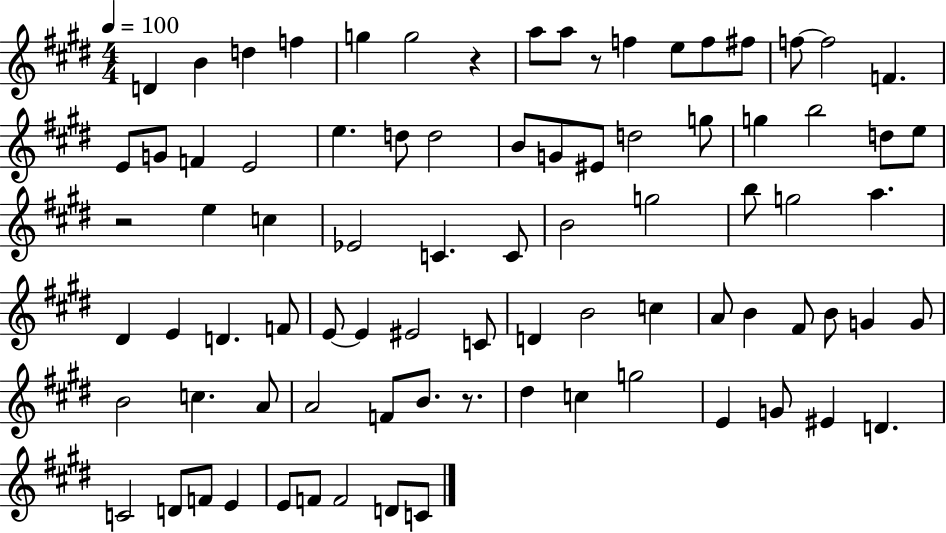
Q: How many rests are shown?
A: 4